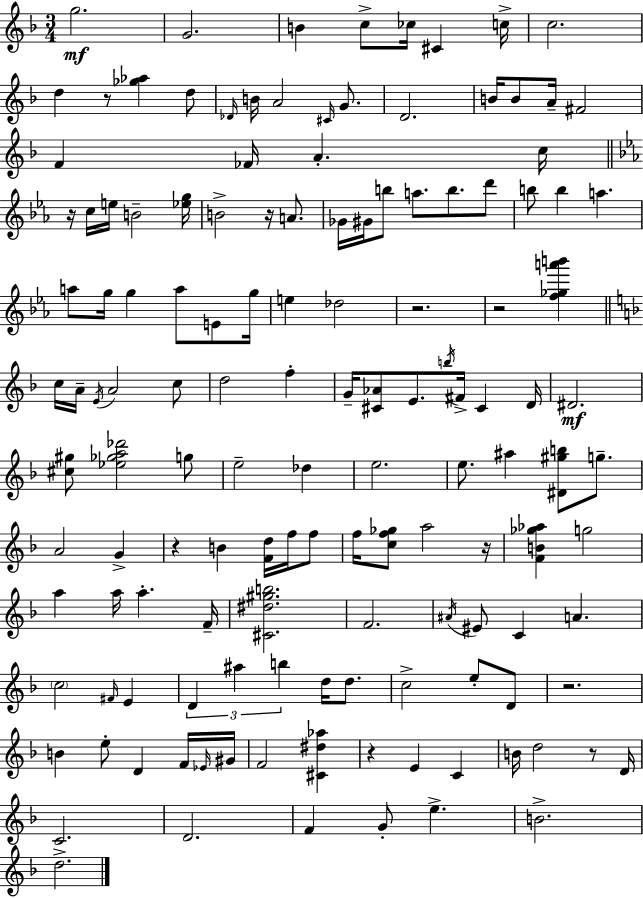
X:1
T:
M:3/4
L:1/8
K:Dm
!mf!g6 | G6 | =B2 !accent!c _c/2 ^C2 !accent!=c/2 | c6 |
d2 z [_g_a]2 d | {_D/2} =B/2 A4 {^C/2} G3/2 | D6 | =B/2 =B !tenuto!A/2 ^F4 |
F2 _F/2 .A3 c/2 ||
K:Eb
z/2 c/2 =e/2 !tenuto!=B4 [_eg]/2 | !accent!=B4 z/2 =A3/2 | _G/2 ^G/2 =b =a3/2 =b3/2 d' | =b =b2 =a3 |
=a g/2 g2 =a =E g/2 | =e2 _d4 | z6 | z4 [f_g=a'=b']2 ||
K:F
c/2 !tenuto!A/2 {/E/2} A4 c | d4 .f2 | !tenuto!G/2 [^C_A] E3/2 {/=b/2} !accent!^F/2 ^C2 D/2 | !mf!^D6 |
[^c^g] [_e_ga_d']4 =g | !tenuto!e4 _d2 | e6 | e3/2 ^a2 [^D^g=b] !tenuto!=g3/2 |
A4 !accent!G2 | z2 =B2 [Fd]/2 f/2 f | f/2 [cf_g] a4 z/2 | [F=B_g_a]2 =g4 |
a2 a/2 .a3 !tenuto!F/2 | [^C^d^g=b]6 | F6 | {/^A/2} ^E C2 =A3 |
c4 {^F/2} E2 | (3D2 ^a2 =b2 d/2 d3/2 | !accent!c4 .e D | z6 |
=B2 .e D2 F/2 {_E/2} ^G/2 | F4 [^C^d_a]2 | z2 E2 C2 | =B/2 d4 z D/2 |
C6 | D6 | F2 .G !accent!e3 | !accent!=B6 |
!accent!d6 |]